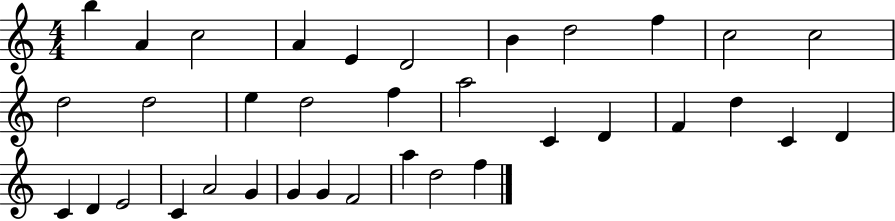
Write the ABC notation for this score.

X:1
T:
M:4/4
L:1/8
K:C
b2 A2 c4 | A2 E2 D4 | B2 d4 f2 | c4 c4 |
d4 d4 | e2 d4 f2 | a4 C2 D2 | F2 d2 C2 D2 |
C2 D2 E4 | C2 A4 G2 | G2 G2 F4 | a2 d4 f2 |]